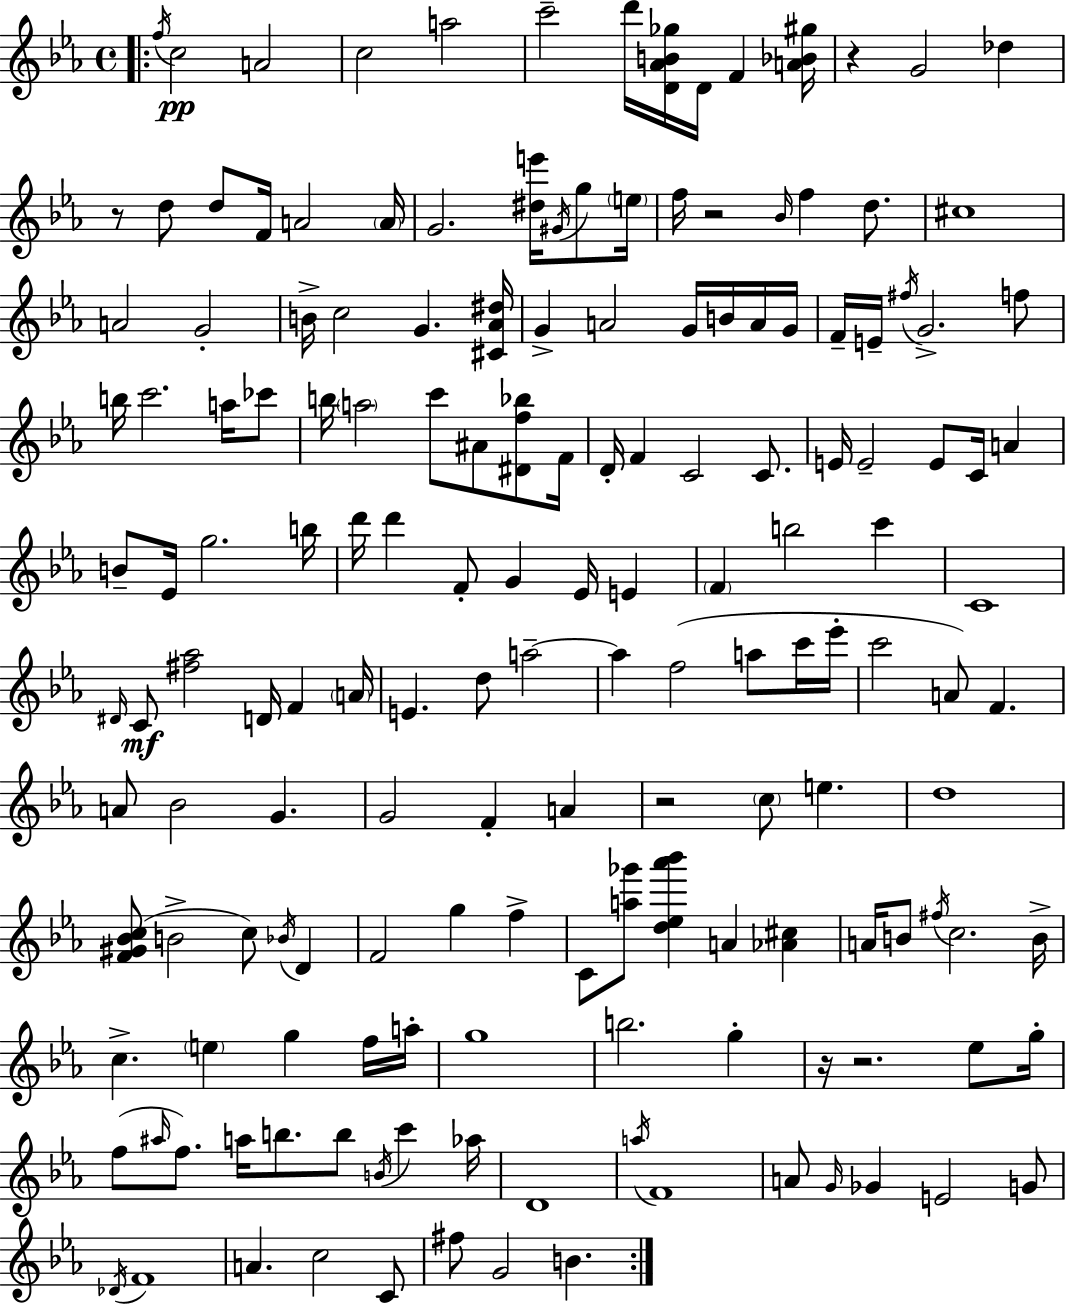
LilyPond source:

{
  \clef treble
  \time 4/4
  \defaultTimeSignature
  \key ees \major
  \repeat volta 2 { \bar ".|:" \acciaccatura { f''16 }\pp c''2 a'2 | c''2 a''2 | c'''2-- d'''16 <d' aes' b' ges''>16 d'16 f'4 <a' bes' gis''>16 | r4 g'2 des''4 | \break r8 d''8 d''8 f'16 a'2 \parenthesize a'16 | g'2. <dis'' e'''>16 \acciaccatura { gis'16 } g''8 \parenthesize e''16 | f''16 r2 \grace { bes'16 } f''4 d''8. | cis''1 | \break a'2 g'2-. | b'16-> c''2 g'4. <cis' aes' dis''>16 | g'4-> a'2 g'16 b'16 a'16 g'16 | f'16-- e'16-- \acciaccatura { fis''16 } g'2.-> f''8 | \break b''16 c'''2. a''16 ces'''8 | b''16 \parenthesize a''2 c'''8 ais'8 <dis' f'' bes''>8 f'16 | d'16-. f'4 c'2 c'8. | e'16 e'2-- e'8 c'16 a'4 | \break b'8-- ees'16 g''2. b''16 | d'''16 d'''4 f'8-. g'4 ees'16 e'4 | \parenthesize f'4 b''2 c'''4 | c'1 | \break \grace { dis'16 }\mf c'8 <fis'' aes''>2 d'16 f'4 \parenthesize a'16 | e'4. d''8 a''2--~ | a''4 f''2( a''8 c'''16 ees'''16-. | c'''2 a'8) f'4. | \break a'8 bes'2 g'4. | g'2 f'4-. a'4 | r2 \parenthesize c''8 e''4. | d''1 | \break <f' gis' bes' c''>8( b'2-> c''8) \acciaccatura { bes'16 } d'4 | f'2 g''4 f''4-> | c'8 <a'' ges'''>8 <d'' ees'' aes''' bes'''>4 a'4 <aes' cis''>4 | a'16 b'8 \acciaccatura { fis''16 } c''2. b'16-> | \break c''4.-> \parenthesize e''4 g''4 f''16 a''16-. | g''1 | b''2. g''4-. | r16 r2. ees''8 g''16-. | \break f''8( \grace { ais''16 } f''8.) a''16 b''8. b''8 \acciaccatura { b'16 } c'''4 aes''16 | d'1 | \acciaccatura { a''16 } f'1 | a'8 \grace { g'16 } ges'4 e'2 g'8 | \break \acciaccatura { des'16 } f'1 | a'4. c''2 c'8 | fis''8 g'2 b'4. | }
}